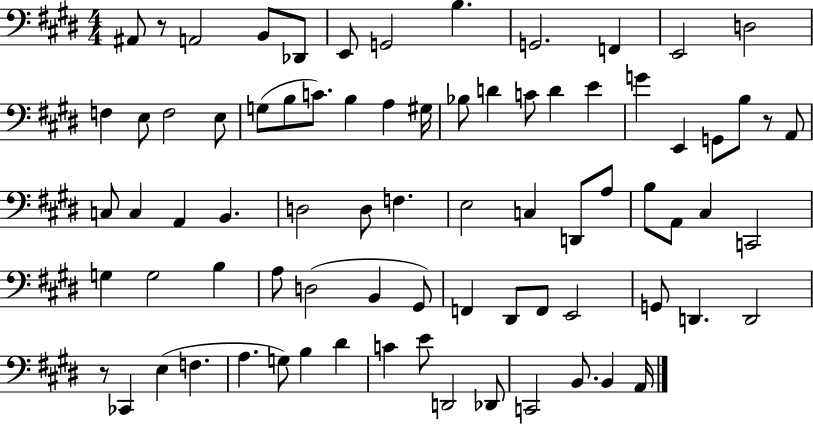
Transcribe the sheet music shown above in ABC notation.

X:1
T:
M:4/4
L:1/8
K:E clef=bass
^A,, z =A,,4 B,, _D,, | E,, =G,,4 B,3 | =G,,6 =F,,2 | E,,4 =D,4 |
=F,2 E, =F,4 E, | (=G, B, =C3/2) B,2 A,2 ^G,/2 | _B, =D2 =C =D2 E2 | =G2 E,,2 =G,, B, z A,, |
=C, =C,2 A,,2 B,,3 | =D,4 =D, =F,3 | E,4 =C,2 =D,, A, | B, A,, C,2 =C,,4 |
=G,2 =G,4 B,2 | A, (=D,4 B,,2 G,,) | =F,,2 D,, =F,, E,,4 | =G,, =D,,3 =D,,4 |
z _C,,2 (E,2 =F,3 | A,3 =G,) B,2 D2 | =C2 E =D,,4 _D,, | =C,,4 B,,3/2 B,,2 A,,/2 |]